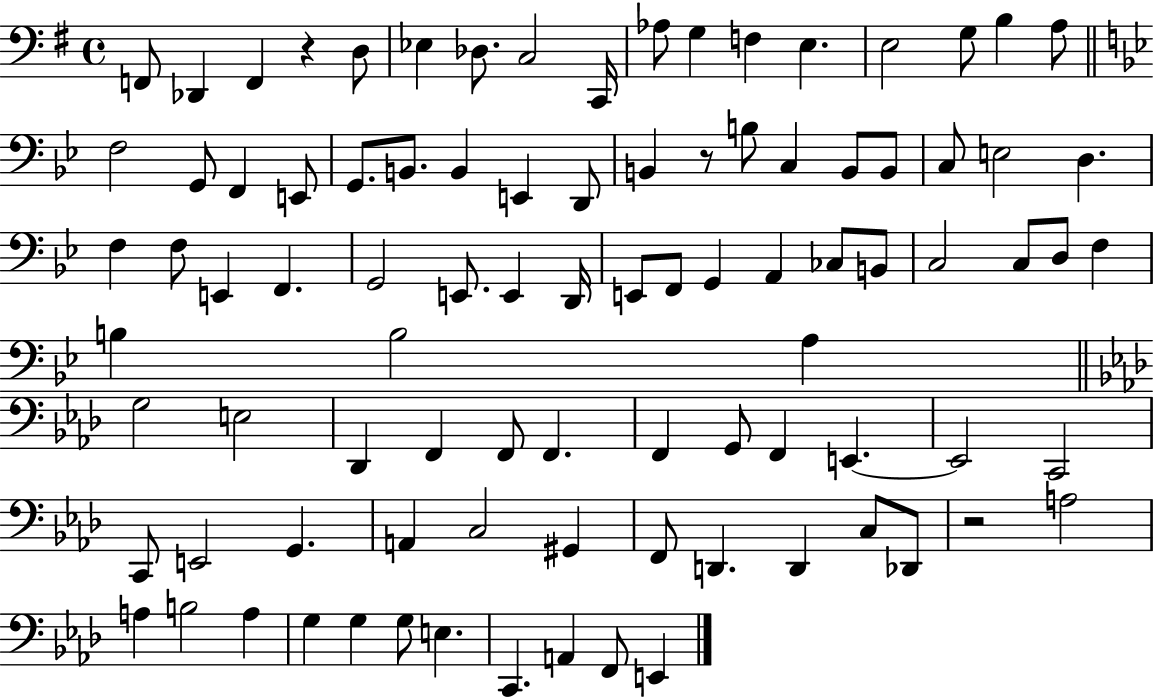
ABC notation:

X:1
T:
M:C
L:1/8
K:G clef=bass
=F,, _D,,2 =F,,2 z2 =D, | _E,2 _D,3/2 C,4 C,,/2 | _A, G,2 =F,2 E,3 | E,4 G, B,2 A, ||
K:Bb clef=bass
F,4 G,, F,,2 =E,, | G,,3/2 =B,,3/2 =B,,2 =E,,2 D,, | =B,,2 z =B, C,2 =B,, =B,, | C, =E,4 D,3 |
F,2 F, =E,,2 F,,3 | G,,4 =E,,3/2 =E,,2 D,,/2 | =E,, F,, G,,2 A,,2 _C, =B,, | C,4 C, D, F,2 |
=B,2 =B,4 A,2 ||
K:Ab clef=bass
G,4 =E,4 | D,,2 F,,2 F,, F,,3 | F,,2 G,, F,,2 =E,,3- | =E,,4 C,,4 |
C,, =E,,4 G,,3 | =A,,2 C,4 ^G,,2 | F,, =D,,3 =D,,2 C, _D,, | z4 =A,4 |
=A,2 =B,4 =A,2 | G,2 G,2 G, =E,3 | C,,3 =A,,2 F,, =E,,2 |]